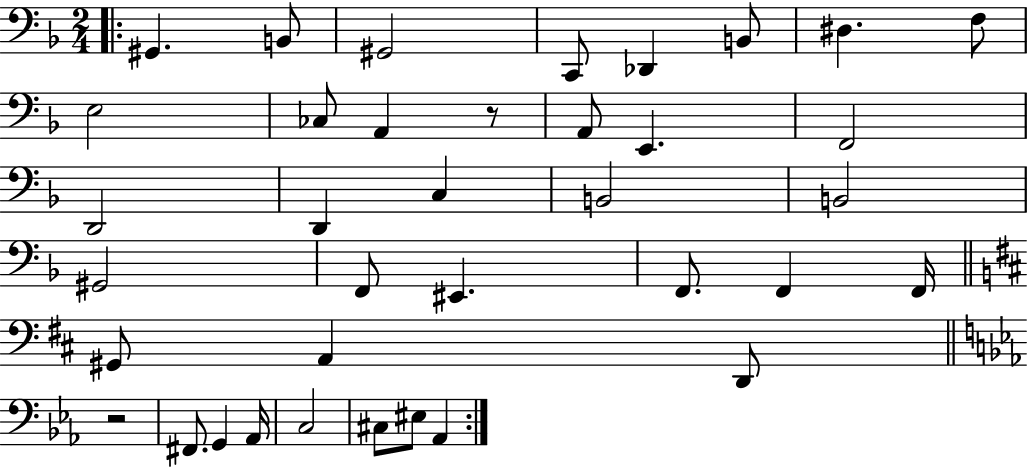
G#2/q. B2/e G#2/h C2/e Db2/q B2/e D#3/q. F3/e E3/h Cb3/e A2/q R/e A2/e E2/q. F2/h D2/h D2/q C3/q B2/h B2/h G#2/h F2/e E#2/q. F2/e. F2/q F2/s G#2/e A2/q D2/e R/h F#2/e. G2/q Ab2/s C3/h C#3/e E#3/e Ab2/q